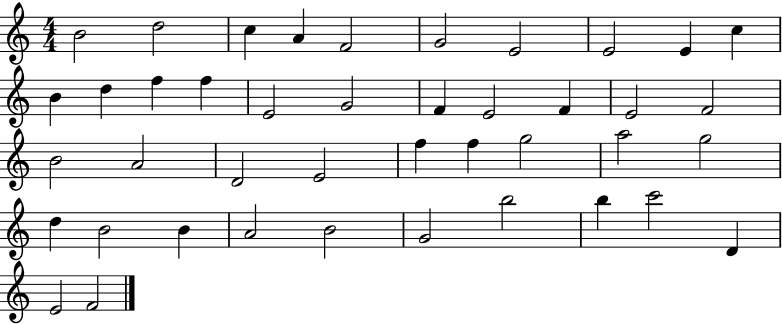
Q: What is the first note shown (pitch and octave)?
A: B4